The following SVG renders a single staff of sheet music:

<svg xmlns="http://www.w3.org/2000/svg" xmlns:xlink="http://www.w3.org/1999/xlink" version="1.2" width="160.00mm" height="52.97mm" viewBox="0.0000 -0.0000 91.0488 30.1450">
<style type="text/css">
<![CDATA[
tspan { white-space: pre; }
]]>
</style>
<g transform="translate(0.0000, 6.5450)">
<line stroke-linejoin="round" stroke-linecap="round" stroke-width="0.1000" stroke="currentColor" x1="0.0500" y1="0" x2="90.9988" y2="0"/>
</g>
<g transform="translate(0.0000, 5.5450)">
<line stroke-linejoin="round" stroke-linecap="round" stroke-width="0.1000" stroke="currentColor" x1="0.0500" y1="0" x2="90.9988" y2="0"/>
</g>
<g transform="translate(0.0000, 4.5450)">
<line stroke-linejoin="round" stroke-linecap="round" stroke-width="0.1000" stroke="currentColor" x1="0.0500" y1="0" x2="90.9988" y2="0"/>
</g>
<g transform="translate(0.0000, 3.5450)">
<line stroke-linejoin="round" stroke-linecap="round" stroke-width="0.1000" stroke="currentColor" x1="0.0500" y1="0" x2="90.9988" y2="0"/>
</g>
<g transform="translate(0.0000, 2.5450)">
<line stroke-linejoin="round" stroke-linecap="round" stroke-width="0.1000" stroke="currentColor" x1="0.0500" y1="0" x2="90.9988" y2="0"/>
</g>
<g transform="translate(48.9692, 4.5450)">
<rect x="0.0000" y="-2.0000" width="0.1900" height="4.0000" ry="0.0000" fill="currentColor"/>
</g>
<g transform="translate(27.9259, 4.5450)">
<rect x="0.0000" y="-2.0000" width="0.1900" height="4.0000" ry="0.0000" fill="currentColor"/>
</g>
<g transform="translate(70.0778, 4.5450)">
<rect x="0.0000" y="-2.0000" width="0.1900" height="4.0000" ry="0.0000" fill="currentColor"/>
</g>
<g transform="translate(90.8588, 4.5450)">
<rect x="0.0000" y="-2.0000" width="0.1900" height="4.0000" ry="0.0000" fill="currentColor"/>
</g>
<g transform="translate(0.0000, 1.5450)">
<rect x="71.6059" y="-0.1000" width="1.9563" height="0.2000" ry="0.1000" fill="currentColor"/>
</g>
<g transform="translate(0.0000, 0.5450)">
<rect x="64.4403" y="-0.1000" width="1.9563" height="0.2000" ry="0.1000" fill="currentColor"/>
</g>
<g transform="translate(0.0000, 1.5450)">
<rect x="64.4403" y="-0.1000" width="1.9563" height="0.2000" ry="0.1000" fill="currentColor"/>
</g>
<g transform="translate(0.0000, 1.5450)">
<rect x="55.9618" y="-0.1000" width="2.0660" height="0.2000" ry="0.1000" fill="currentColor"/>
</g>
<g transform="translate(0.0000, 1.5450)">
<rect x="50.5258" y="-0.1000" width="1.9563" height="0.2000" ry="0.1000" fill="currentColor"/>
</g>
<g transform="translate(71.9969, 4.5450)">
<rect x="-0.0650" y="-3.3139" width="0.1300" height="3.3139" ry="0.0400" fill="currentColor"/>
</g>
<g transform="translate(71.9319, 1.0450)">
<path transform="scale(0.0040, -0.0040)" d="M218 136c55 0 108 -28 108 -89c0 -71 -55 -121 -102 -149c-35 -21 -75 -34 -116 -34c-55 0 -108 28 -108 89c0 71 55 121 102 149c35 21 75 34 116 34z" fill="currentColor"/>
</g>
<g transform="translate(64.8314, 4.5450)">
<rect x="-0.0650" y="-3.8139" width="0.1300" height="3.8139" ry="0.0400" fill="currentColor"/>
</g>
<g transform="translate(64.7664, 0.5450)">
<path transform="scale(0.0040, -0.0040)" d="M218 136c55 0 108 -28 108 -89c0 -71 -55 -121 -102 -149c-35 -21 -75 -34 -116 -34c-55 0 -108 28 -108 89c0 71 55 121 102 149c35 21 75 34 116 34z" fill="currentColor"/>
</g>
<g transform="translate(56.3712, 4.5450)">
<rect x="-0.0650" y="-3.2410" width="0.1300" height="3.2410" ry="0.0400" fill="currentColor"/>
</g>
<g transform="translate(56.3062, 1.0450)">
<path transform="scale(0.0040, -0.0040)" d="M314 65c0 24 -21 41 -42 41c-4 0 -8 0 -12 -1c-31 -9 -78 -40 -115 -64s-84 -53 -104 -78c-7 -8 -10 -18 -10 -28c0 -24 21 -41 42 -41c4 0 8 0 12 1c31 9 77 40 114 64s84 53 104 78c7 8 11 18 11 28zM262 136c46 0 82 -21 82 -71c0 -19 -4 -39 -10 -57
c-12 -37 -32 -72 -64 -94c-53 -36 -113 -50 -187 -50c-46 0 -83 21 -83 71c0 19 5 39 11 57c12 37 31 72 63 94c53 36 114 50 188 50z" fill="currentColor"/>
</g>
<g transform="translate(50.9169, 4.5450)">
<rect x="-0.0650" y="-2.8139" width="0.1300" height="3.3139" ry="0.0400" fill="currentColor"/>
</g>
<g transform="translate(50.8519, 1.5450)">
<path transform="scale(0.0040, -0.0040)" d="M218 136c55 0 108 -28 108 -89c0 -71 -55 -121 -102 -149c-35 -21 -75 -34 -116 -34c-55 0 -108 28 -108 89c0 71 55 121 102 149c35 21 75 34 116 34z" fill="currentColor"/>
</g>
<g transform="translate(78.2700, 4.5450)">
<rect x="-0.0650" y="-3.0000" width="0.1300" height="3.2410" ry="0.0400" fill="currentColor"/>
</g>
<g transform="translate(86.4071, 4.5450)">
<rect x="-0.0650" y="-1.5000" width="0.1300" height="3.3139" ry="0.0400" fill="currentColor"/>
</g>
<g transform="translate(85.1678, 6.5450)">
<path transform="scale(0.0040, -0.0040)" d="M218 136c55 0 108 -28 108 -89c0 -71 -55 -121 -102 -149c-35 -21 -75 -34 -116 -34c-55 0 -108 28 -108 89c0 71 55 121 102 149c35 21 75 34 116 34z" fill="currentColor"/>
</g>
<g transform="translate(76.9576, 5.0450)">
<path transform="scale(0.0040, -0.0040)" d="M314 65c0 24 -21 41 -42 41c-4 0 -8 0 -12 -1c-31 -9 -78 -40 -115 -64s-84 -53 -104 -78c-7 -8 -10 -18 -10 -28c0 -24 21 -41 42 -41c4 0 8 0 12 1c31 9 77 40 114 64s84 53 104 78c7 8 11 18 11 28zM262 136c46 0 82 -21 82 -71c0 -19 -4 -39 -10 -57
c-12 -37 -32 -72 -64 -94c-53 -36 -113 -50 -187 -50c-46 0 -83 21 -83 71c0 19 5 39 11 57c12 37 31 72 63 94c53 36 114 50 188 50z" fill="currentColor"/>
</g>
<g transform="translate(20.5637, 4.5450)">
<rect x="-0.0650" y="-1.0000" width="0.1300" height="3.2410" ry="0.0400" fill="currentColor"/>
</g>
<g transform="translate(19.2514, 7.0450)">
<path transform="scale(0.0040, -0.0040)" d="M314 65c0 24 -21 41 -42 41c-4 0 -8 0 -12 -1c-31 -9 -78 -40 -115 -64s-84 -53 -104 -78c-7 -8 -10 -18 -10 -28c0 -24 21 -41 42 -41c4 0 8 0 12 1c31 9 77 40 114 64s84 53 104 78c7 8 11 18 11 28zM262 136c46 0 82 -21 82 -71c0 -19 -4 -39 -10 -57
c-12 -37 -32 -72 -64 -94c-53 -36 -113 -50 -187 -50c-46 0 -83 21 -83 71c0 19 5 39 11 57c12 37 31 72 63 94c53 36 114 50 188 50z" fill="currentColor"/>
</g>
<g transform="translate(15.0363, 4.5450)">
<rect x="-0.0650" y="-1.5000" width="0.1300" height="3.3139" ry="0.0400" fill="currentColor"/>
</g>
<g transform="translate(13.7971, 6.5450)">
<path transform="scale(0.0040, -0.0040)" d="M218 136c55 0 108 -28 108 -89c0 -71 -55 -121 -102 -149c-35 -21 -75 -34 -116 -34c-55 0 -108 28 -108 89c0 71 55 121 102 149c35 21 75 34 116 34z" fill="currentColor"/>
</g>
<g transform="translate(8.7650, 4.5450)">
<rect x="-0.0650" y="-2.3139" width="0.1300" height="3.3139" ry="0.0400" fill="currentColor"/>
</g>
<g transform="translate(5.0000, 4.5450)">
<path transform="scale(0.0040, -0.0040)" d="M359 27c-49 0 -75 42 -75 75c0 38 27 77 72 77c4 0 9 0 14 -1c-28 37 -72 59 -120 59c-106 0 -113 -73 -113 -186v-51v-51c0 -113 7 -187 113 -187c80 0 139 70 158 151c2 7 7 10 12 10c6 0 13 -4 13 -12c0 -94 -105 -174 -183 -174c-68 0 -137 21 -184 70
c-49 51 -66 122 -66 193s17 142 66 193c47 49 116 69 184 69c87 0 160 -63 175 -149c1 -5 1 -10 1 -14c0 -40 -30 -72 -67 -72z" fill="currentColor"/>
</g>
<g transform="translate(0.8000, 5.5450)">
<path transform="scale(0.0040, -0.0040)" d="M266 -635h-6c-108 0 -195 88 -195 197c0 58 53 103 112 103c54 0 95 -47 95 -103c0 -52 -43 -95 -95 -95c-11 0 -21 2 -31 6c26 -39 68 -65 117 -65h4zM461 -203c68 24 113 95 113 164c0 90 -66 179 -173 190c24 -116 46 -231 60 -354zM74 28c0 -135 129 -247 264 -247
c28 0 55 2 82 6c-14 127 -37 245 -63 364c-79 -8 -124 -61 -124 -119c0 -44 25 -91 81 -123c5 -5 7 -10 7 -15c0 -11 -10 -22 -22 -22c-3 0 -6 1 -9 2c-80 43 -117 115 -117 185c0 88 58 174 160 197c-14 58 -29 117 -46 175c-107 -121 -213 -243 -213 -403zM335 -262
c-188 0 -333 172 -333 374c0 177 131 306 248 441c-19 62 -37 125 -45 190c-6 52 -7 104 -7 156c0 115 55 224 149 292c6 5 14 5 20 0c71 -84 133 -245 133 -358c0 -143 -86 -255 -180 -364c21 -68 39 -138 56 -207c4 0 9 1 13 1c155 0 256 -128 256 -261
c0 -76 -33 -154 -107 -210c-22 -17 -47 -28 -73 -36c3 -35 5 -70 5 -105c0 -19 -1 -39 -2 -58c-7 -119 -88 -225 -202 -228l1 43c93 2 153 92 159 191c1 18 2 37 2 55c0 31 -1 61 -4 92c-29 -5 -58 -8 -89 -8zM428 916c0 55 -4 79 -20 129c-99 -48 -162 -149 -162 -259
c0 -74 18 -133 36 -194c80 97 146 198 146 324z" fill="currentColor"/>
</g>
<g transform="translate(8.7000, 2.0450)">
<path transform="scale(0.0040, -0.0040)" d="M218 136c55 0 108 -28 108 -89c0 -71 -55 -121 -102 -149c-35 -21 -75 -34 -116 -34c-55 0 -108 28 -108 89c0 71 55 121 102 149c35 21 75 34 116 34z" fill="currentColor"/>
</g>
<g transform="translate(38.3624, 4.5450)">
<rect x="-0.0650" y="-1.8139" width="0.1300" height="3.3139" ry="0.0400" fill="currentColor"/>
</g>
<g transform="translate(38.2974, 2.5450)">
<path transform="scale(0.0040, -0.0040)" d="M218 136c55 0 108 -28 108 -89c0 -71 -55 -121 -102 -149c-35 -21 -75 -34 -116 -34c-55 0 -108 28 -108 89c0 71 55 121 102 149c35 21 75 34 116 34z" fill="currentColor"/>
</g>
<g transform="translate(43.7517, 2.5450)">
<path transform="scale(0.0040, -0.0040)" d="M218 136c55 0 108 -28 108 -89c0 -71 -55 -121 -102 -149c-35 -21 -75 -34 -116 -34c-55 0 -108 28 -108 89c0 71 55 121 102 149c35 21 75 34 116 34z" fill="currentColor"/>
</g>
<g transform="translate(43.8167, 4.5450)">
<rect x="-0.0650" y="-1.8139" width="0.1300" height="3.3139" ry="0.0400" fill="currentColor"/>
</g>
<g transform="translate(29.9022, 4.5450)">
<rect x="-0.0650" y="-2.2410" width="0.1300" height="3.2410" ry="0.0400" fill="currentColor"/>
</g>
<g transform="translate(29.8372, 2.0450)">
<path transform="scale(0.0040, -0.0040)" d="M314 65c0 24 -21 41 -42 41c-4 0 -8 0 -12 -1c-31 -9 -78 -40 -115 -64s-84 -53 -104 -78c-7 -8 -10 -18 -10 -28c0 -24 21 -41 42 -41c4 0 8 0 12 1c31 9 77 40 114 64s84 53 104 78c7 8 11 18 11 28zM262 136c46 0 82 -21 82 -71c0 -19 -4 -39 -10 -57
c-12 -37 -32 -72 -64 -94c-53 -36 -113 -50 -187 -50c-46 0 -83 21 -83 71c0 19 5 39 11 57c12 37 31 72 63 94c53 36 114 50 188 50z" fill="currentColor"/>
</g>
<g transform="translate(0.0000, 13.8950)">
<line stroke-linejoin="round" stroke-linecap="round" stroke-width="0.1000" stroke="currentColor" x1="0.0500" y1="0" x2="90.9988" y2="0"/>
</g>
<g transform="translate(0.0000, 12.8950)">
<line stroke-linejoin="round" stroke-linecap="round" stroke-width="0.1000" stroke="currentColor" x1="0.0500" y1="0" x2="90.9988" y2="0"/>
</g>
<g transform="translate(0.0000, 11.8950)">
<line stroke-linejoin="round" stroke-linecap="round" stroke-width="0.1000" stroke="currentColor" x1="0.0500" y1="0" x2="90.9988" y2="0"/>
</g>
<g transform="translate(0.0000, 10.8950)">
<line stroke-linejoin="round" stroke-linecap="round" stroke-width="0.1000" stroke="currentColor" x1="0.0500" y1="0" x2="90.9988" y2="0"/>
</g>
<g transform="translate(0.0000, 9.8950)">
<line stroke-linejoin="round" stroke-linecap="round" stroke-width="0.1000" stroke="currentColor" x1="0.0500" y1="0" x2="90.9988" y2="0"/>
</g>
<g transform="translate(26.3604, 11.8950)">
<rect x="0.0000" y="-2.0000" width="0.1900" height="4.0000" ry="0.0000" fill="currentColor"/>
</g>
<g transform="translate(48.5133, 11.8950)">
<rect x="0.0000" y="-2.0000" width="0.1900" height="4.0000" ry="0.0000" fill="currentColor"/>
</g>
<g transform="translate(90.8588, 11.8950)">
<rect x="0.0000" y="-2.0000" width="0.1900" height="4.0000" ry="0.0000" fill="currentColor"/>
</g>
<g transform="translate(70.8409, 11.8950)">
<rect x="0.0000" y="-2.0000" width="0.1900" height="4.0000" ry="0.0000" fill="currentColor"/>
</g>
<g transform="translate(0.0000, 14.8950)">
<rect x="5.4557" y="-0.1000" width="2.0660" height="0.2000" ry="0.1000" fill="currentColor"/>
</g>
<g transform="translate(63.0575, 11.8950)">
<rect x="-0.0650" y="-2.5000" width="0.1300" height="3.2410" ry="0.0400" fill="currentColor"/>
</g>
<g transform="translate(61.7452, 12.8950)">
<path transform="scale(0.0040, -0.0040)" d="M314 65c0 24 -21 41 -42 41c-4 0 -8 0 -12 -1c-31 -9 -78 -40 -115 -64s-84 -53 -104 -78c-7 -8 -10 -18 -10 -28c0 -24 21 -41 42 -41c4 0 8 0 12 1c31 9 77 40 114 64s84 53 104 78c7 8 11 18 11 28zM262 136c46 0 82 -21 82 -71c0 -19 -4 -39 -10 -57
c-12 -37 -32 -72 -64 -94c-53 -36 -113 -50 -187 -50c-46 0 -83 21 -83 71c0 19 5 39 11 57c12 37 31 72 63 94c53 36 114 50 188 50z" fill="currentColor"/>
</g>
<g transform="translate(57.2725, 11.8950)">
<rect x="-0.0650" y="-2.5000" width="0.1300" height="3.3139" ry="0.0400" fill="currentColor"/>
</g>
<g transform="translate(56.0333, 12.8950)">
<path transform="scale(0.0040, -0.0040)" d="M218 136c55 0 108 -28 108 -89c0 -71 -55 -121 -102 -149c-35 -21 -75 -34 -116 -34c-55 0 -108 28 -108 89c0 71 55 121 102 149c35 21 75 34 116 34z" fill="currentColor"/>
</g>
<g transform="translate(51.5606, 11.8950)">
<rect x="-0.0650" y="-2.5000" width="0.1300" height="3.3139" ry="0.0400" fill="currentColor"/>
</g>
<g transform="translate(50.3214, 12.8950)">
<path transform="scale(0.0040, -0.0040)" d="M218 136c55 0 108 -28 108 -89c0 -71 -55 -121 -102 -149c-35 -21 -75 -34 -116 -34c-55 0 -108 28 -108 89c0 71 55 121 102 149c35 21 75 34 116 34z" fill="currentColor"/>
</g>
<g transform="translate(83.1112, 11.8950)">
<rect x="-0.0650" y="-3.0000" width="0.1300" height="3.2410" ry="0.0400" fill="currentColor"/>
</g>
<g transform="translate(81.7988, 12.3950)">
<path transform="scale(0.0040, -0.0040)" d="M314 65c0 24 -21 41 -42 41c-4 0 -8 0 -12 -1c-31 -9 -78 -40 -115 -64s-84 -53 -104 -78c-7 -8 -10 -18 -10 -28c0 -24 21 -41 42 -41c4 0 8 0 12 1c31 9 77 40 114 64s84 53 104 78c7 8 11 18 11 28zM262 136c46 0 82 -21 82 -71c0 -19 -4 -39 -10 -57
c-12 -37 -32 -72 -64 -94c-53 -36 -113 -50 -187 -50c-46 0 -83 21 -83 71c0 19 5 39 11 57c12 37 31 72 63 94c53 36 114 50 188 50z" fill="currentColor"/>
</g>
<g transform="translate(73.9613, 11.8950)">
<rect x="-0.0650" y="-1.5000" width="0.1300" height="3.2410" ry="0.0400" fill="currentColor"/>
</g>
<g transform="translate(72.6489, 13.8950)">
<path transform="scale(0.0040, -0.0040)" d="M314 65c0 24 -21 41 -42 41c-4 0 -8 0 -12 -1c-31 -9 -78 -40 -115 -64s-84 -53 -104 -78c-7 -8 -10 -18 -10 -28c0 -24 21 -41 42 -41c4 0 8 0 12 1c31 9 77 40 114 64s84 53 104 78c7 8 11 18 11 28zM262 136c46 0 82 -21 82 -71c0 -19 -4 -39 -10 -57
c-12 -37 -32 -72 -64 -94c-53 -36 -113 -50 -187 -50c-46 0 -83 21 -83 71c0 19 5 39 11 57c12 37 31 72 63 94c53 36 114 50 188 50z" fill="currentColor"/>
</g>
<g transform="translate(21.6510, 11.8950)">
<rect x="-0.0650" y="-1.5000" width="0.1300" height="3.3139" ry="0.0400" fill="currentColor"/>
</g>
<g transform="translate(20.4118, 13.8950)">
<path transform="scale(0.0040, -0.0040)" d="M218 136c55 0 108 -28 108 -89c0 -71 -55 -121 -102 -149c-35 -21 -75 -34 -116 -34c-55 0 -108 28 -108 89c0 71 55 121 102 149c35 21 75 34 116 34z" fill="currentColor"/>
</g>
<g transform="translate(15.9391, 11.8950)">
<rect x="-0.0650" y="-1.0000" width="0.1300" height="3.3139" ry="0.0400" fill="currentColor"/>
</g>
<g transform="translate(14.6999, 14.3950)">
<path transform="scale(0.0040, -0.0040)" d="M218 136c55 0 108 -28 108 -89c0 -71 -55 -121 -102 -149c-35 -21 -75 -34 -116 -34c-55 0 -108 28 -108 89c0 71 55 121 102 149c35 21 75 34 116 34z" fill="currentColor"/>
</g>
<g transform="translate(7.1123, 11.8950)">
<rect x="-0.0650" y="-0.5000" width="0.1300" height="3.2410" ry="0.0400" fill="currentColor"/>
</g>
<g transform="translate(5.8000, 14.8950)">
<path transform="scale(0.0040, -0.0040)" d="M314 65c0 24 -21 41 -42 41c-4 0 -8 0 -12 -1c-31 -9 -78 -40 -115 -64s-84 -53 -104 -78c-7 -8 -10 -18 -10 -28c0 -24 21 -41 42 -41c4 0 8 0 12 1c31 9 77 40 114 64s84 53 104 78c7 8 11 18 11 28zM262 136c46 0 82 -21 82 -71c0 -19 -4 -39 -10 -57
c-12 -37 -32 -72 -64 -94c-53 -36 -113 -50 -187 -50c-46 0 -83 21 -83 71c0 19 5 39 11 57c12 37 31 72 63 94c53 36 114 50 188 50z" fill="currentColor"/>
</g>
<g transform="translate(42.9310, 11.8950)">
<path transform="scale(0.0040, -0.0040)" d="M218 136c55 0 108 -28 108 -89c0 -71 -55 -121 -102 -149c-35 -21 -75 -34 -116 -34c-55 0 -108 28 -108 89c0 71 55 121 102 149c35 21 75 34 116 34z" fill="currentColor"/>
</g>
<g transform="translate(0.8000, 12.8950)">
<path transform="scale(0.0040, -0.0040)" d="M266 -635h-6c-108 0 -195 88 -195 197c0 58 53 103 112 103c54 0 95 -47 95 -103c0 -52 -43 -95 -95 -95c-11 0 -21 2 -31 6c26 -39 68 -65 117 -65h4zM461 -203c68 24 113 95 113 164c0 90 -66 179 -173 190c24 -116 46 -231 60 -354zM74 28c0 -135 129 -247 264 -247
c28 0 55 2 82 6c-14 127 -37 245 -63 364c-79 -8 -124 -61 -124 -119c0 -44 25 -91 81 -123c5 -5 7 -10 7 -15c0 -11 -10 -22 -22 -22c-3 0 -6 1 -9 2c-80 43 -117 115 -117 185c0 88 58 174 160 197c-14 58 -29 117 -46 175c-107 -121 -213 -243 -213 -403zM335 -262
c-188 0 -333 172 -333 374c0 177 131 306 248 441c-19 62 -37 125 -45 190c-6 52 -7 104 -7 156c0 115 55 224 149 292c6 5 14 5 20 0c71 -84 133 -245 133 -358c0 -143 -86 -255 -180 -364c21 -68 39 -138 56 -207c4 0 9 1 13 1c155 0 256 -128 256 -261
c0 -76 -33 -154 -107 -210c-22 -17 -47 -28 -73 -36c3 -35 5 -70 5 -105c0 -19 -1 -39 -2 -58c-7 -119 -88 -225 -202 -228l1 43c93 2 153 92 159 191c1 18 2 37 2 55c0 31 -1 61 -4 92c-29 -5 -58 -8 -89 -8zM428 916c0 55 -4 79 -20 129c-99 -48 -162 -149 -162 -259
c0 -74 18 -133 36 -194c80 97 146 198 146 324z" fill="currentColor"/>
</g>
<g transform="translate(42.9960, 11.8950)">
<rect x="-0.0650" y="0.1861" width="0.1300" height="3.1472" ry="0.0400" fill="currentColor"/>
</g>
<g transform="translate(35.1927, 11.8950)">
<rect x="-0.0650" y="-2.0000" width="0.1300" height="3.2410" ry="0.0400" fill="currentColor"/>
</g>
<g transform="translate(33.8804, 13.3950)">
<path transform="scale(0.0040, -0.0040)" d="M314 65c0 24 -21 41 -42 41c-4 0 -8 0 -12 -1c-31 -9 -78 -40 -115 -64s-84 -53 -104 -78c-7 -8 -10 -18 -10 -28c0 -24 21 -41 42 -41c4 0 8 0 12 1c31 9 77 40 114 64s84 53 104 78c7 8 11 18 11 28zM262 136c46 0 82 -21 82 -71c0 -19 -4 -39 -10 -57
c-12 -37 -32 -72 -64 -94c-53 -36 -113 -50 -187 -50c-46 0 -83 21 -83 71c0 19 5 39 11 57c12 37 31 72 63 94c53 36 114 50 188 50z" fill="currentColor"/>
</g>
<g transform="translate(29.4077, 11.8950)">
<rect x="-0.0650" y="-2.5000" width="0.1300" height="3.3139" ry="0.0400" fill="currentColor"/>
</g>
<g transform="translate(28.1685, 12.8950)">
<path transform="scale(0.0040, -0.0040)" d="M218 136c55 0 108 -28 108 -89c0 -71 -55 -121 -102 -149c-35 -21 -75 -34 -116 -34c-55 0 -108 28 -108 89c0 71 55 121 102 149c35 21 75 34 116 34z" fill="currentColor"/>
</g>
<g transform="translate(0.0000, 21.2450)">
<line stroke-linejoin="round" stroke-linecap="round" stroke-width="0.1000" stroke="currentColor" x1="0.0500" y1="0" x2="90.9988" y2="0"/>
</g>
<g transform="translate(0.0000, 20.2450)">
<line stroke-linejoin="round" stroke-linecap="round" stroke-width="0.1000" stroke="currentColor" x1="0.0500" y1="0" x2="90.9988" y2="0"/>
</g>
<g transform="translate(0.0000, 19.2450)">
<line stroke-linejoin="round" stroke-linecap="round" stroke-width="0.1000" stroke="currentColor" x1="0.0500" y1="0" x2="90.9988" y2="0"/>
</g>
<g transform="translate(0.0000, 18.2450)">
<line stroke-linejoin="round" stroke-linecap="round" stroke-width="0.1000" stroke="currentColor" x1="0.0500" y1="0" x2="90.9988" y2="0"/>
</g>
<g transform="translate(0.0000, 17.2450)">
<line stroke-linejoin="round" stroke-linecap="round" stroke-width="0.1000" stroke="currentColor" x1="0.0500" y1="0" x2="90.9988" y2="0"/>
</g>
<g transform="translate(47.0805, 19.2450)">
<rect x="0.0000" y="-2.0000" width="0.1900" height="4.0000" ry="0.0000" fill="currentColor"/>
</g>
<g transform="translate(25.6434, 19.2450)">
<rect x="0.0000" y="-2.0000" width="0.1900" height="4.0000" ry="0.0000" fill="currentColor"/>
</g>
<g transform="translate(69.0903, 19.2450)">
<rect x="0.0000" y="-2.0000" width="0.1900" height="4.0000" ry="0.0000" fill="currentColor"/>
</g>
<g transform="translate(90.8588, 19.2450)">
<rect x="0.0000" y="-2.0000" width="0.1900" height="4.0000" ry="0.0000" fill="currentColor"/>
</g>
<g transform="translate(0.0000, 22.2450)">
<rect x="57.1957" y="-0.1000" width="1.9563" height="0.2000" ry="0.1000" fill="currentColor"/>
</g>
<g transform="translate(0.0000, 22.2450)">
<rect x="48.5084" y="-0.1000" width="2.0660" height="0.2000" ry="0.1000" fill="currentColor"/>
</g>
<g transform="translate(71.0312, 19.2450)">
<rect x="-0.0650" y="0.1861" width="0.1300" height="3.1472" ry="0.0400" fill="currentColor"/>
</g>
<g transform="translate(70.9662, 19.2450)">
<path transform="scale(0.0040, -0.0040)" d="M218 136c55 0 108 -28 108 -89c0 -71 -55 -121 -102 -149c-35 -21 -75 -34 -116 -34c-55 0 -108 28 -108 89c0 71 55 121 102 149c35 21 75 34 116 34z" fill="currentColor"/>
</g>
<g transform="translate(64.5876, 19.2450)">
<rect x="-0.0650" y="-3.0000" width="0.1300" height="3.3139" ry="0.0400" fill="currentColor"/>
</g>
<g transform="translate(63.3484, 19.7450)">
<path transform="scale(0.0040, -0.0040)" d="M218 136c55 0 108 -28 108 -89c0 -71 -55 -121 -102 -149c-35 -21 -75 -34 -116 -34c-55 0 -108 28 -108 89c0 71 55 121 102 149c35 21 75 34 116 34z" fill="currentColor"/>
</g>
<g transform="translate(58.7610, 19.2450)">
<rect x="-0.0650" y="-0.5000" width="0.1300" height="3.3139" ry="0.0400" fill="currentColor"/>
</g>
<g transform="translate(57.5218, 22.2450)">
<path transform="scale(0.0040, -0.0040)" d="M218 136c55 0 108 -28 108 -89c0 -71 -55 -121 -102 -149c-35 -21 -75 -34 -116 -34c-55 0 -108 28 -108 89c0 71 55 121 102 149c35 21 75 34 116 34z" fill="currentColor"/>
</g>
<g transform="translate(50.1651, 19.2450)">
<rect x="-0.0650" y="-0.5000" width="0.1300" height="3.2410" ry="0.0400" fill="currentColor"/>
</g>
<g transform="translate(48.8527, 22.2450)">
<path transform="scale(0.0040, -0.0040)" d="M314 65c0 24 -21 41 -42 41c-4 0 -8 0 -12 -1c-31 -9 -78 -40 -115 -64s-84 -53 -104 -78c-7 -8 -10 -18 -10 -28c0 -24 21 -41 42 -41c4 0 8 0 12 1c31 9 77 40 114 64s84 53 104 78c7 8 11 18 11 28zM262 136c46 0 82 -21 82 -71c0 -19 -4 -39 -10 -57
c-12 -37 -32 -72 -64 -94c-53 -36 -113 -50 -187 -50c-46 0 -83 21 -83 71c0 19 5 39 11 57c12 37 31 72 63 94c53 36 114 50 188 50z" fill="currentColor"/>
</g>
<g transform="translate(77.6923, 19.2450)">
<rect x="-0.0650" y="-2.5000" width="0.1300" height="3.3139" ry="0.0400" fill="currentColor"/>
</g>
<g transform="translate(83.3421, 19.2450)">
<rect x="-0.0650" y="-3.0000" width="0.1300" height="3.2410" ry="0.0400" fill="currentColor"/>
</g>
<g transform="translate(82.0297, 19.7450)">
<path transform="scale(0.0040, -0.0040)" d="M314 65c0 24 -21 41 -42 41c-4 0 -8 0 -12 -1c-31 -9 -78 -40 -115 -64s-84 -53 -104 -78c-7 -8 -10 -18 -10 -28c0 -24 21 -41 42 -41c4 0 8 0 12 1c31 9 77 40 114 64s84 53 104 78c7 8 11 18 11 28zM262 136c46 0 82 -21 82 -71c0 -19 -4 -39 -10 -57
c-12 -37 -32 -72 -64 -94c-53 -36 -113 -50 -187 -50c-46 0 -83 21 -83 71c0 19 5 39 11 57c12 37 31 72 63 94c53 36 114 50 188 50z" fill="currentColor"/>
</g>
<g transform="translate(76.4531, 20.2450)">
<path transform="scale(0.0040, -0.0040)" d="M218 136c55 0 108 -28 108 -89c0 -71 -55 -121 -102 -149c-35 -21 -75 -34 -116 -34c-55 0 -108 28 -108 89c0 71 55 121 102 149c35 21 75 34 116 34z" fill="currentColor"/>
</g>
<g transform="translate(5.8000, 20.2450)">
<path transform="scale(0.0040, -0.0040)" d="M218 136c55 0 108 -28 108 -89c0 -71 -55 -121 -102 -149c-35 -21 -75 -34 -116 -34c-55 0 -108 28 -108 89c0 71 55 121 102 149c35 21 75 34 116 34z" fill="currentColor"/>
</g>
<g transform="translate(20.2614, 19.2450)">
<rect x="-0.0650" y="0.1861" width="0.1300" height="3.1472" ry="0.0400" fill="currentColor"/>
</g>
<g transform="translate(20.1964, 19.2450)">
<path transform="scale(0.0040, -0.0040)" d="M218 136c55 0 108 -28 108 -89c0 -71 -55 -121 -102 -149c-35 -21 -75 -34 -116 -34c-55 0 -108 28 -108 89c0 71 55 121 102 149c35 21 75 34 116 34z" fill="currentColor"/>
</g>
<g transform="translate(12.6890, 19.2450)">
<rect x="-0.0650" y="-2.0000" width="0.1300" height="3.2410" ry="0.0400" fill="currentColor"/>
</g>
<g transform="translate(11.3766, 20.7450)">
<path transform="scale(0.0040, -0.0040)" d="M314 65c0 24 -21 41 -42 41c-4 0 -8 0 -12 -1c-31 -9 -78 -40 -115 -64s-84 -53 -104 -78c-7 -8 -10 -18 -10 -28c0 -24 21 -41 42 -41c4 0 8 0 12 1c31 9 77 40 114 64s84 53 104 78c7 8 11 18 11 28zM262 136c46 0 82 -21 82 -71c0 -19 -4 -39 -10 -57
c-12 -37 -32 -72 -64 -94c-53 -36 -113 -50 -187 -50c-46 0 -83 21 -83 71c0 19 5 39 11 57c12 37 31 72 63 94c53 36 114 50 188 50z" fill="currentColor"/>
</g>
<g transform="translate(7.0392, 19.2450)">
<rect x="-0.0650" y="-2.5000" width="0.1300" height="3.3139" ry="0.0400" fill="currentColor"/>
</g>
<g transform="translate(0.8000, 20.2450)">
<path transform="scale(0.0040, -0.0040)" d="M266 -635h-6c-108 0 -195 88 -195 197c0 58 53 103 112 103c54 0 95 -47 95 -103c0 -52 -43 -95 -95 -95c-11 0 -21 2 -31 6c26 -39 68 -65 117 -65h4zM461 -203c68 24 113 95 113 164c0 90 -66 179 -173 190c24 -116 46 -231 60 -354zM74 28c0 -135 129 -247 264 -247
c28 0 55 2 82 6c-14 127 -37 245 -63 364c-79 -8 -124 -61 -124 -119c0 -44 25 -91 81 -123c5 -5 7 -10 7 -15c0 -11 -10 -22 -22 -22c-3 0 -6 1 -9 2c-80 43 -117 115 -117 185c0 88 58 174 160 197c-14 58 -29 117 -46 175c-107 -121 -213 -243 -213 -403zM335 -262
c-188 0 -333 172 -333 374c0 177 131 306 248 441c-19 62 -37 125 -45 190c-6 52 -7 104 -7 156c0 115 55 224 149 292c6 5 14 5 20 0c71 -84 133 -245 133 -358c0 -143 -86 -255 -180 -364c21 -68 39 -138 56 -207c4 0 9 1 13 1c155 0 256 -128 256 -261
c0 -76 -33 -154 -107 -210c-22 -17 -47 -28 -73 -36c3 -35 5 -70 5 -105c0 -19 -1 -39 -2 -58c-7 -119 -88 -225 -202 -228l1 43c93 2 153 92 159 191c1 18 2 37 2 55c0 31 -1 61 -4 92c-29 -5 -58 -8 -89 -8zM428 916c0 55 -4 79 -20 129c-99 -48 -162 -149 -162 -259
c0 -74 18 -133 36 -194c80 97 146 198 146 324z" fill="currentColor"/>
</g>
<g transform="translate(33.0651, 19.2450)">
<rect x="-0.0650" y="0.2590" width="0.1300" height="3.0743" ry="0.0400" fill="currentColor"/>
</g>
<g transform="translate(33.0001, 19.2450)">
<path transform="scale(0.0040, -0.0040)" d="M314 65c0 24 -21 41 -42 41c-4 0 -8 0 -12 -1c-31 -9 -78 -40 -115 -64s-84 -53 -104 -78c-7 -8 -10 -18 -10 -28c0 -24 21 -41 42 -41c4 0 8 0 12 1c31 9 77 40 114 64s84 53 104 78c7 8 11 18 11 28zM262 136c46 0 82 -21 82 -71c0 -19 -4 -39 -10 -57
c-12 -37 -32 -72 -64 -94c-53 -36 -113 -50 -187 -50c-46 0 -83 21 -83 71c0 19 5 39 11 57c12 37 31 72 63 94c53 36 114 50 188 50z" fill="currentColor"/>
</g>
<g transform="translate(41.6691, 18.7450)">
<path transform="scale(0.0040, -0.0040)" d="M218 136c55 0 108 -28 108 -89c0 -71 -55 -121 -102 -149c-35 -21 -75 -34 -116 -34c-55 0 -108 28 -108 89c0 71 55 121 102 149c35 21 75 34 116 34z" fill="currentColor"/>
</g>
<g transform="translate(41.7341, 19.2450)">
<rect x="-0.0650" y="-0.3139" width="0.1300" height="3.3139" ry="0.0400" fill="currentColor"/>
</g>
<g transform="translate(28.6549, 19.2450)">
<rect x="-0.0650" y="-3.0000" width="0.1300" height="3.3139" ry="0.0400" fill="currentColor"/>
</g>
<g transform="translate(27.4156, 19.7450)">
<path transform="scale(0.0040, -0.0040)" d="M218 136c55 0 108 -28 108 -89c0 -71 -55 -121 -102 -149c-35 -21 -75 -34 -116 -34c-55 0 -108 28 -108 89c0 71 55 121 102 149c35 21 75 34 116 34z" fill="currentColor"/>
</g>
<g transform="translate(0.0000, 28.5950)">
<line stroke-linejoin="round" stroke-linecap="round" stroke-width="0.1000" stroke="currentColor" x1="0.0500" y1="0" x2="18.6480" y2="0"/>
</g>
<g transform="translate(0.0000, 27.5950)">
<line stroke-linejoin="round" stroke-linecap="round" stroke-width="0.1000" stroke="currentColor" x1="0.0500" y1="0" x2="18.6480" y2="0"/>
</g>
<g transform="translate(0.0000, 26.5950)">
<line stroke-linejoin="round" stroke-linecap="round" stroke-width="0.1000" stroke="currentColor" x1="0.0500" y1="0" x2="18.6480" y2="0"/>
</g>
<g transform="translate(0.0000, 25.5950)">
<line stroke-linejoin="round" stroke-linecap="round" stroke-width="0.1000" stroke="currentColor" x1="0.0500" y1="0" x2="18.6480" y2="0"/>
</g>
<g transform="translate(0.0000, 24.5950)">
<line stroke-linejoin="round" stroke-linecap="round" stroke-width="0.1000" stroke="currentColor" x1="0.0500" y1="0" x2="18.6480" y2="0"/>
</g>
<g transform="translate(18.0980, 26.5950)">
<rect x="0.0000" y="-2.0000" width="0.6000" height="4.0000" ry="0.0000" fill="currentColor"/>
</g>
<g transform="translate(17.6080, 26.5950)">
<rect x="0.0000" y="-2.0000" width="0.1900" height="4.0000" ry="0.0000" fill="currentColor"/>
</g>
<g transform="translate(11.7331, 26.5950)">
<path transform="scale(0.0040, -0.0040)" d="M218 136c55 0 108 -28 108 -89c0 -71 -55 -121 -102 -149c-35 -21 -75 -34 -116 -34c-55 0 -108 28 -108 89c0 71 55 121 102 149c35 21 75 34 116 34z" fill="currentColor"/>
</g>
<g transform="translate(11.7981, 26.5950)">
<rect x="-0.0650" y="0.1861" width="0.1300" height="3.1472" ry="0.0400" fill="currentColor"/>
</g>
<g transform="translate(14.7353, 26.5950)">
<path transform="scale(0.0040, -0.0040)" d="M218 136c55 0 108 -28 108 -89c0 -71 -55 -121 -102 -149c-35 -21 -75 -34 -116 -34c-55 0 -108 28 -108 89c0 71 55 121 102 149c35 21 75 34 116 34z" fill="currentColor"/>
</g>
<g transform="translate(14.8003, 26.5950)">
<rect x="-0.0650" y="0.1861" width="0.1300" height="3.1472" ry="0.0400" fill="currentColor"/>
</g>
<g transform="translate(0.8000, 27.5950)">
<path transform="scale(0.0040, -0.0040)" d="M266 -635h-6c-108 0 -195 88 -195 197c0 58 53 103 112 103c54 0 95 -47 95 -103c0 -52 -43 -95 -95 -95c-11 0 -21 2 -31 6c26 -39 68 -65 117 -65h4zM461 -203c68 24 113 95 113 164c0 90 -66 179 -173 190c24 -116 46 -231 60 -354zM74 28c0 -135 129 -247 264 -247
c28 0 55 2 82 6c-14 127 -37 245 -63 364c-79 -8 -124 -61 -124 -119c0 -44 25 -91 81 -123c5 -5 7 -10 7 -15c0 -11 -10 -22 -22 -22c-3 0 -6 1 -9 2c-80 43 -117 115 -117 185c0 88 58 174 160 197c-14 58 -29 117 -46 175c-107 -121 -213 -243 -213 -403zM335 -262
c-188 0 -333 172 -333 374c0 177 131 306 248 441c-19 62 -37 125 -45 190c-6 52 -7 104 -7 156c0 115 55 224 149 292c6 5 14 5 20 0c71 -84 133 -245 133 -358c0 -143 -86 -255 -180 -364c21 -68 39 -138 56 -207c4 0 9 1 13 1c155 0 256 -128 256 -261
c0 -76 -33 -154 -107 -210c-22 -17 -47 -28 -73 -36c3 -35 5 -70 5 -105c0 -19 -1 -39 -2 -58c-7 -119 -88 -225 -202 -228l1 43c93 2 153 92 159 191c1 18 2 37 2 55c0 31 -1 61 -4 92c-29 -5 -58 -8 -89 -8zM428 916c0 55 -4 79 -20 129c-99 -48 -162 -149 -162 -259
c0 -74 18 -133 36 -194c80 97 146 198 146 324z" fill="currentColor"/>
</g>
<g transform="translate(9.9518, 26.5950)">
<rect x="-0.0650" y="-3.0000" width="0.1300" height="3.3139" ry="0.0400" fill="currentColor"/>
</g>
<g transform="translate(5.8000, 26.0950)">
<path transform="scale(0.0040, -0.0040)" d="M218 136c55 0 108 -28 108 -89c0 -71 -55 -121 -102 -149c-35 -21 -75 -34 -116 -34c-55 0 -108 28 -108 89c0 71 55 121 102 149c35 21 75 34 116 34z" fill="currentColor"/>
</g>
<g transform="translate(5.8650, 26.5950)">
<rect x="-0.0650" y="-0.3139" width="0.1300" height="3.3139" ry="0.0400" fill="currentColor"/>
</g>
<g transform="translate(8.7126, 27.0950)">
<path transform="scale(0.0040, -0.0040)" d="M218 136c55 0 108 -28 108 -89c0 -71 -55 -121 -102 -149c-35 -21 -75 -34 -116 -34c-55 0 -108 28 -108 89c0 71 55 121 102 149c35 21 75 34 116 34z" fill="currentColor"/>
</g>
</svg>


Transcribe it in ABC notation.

X:1
T:
M:C
L:1/8
K:C
g2 E2 D4 | g4 f2 f2 | a2 b4 c'2 | b2 A4 E2 |
C4 D2 E2 | G2 F4 B2 | G2 G2 G4 | E4 A4 |
G2 F4 B2 | A2 B4 c2 | C4 C2 A2 | B2 G2 A4 |
c2 A2 B2 B2 |]